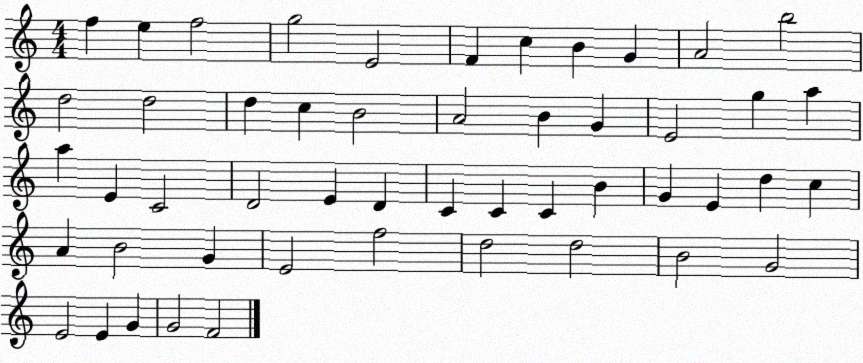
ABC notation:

X:1
T:
M:4/4
L:1/8
K:C
f2 e2 f4 | g4 E4 | F2 c2 B2 G2 | A4 b4 |
d4 d4 | d2 c2 B4 | A4 B2 G2 | E4 g2 a2 |
a2 E2 C4 | D4 E2 D2 | C2 C2 C2 B2 | G2 E2 d2 c2 |
A2 B4 G2 | E4 f4 | d4 d4 | B4 G4 |
E4 E2 G2 | G4 F4 |]